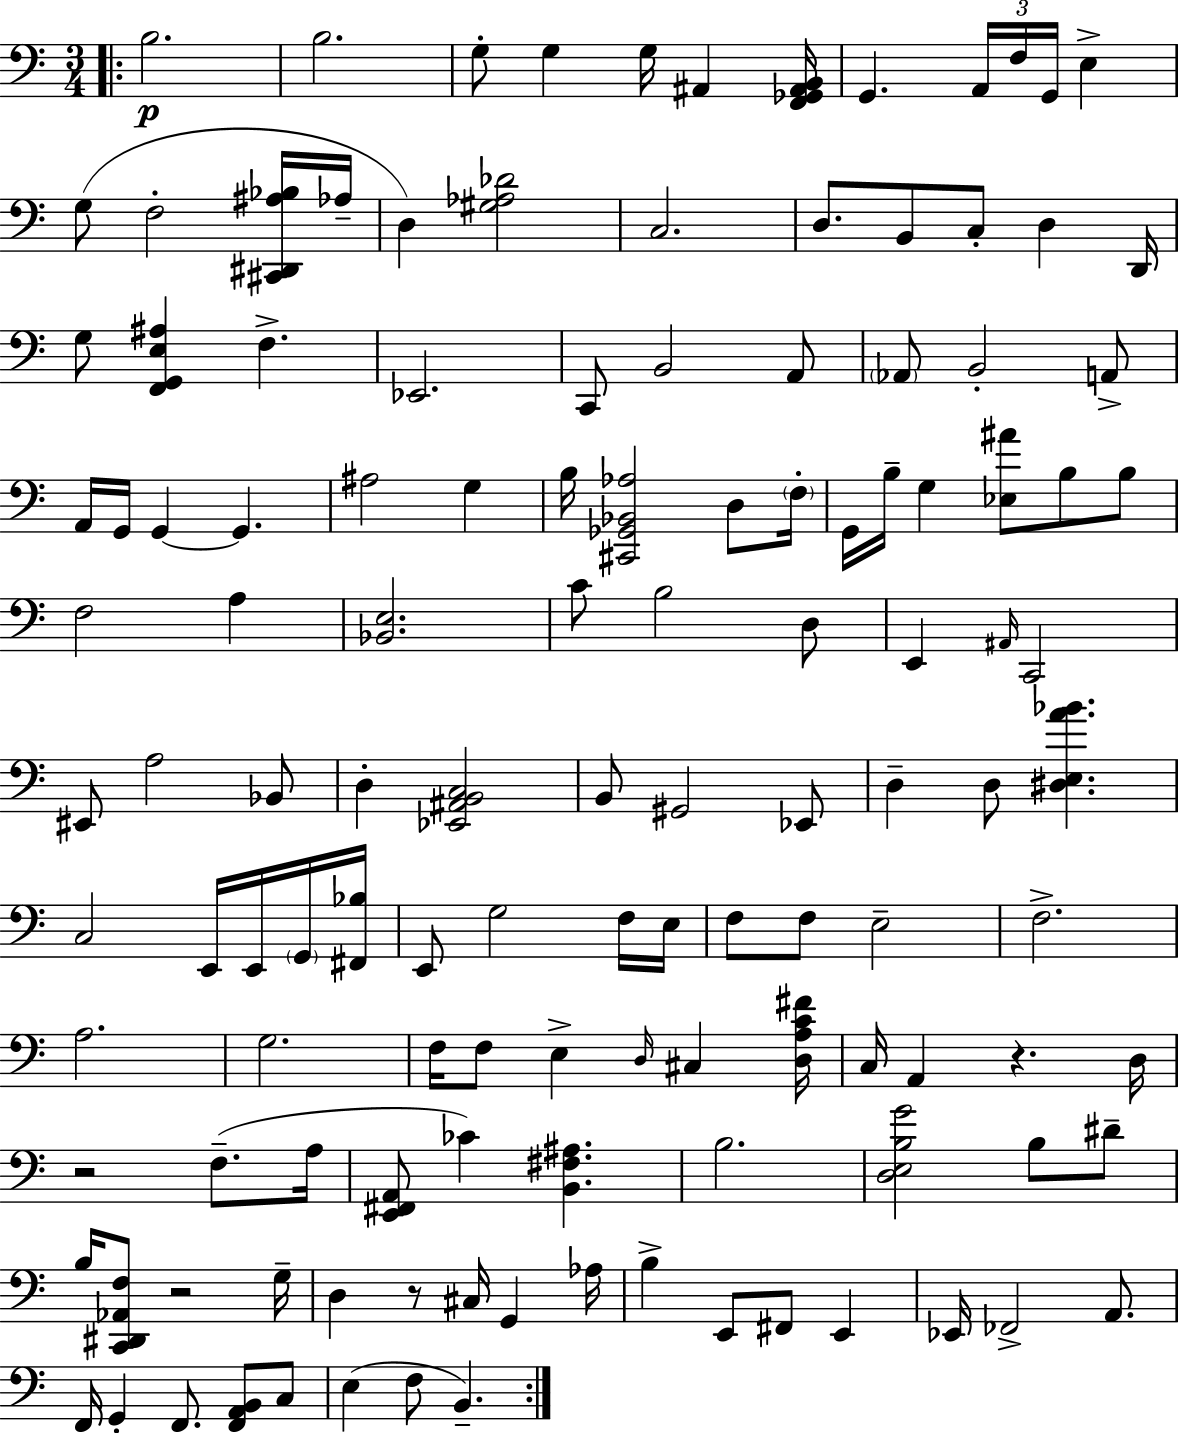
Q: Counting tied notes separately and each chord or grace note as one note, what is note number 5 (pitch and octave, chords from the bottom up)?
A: G3